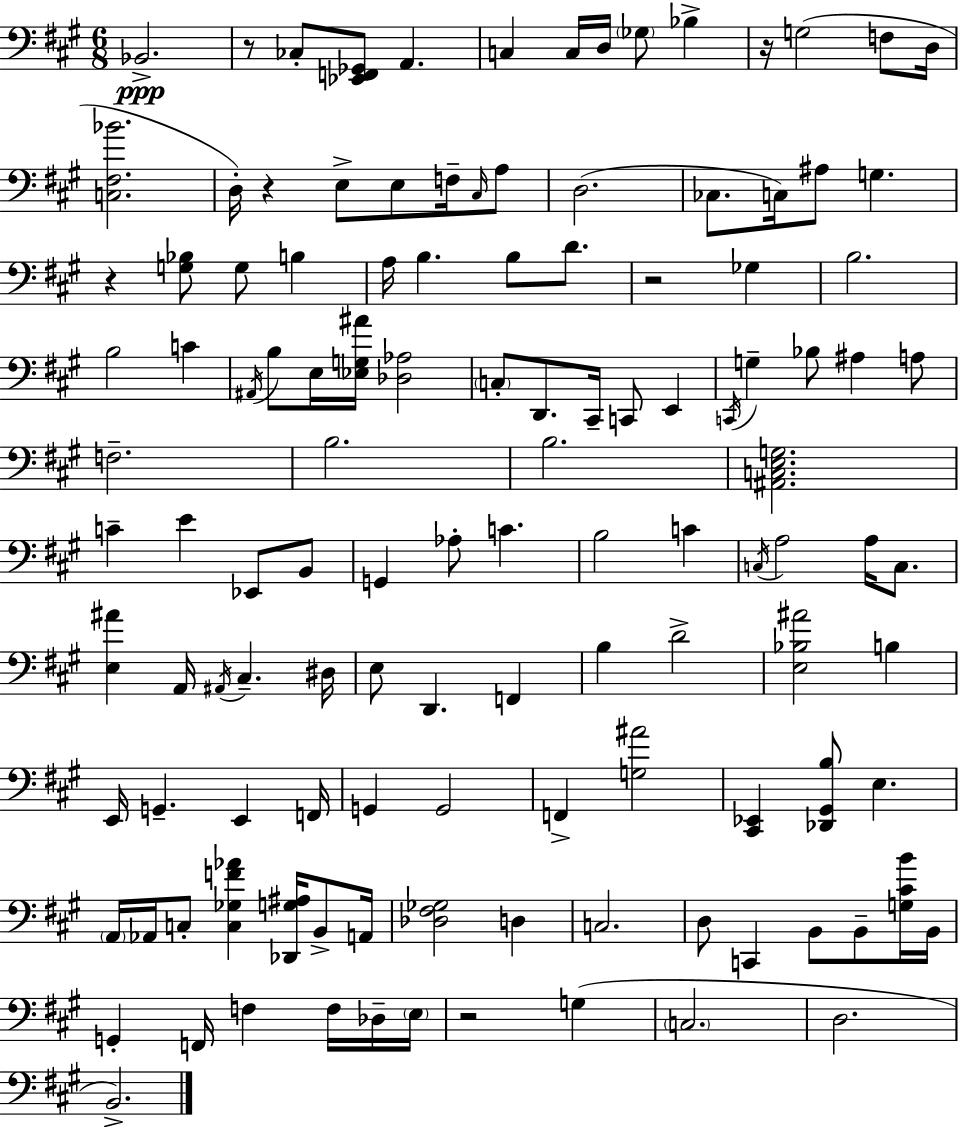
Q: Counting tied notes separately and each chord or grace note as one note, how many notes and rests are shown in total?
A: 122